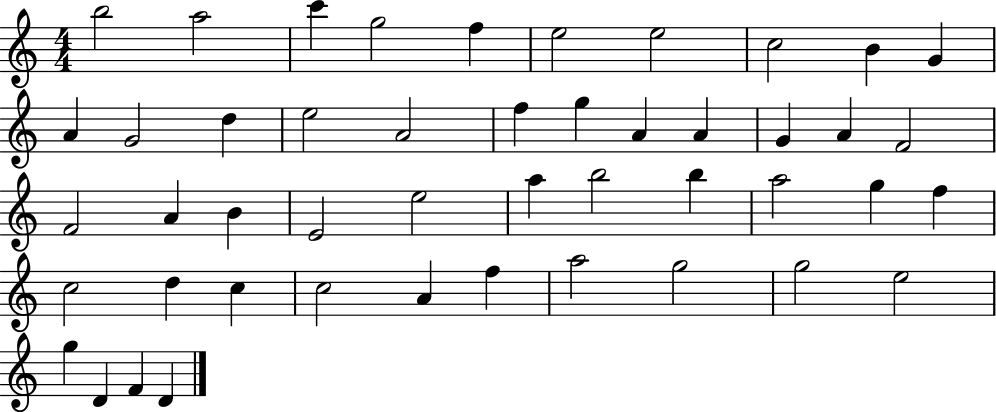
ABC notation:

X:1
T:
M:4/4
L:1/8
K:C
b4 a4 | c'2 g4 f2 | e4 e4 | c4 B2 G2 |
A2 G4 d2 | e4 A4 | f2 g2 A2 A2 | G2 A2 F4 |
F4 A2 B2 | E4 e4 | a2 b4 b2 | a4 g2 f2 |
c4 d2 c2 | c4 A2 f2 | a4 g4 | g4 e4 |
g2 D2 F2 D2 |]